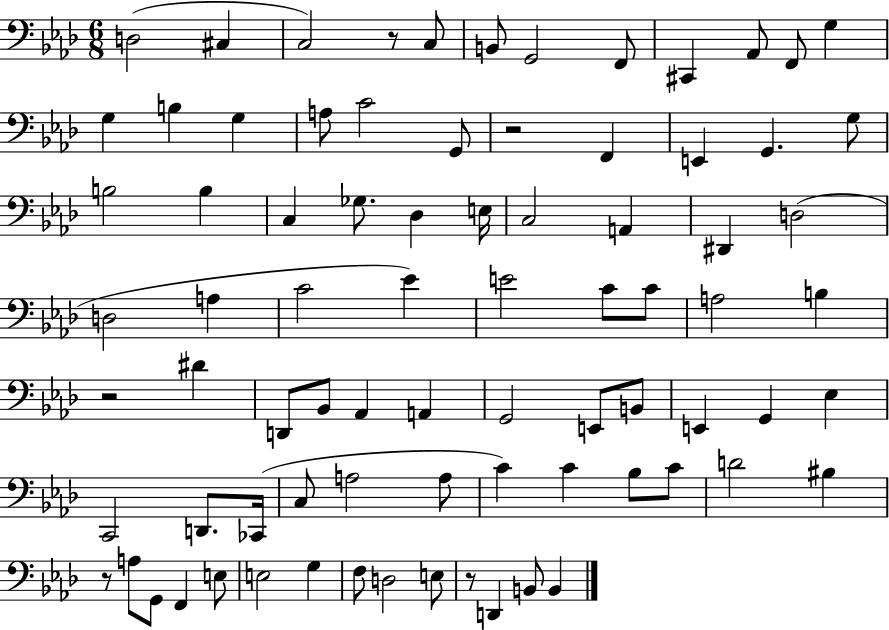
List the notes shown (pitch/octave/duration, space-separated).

D3/h C#3/q C3/h R/e C3/e B2/e G2/h F2/e C#2/q Ab2/e F2/e G3/q G3/q B3/q G3/q A3/e C4/h G2/e R/h F2/q E2/q G2/q. G3/e B3/h B3/q C3/q Gb3/e. Db3/q E3/s C3/h A2/q D#2/q D3/h D3/h A3/q C4/h Eb4/q E4/h C4/e C4/e A3/h B3/q R/h D#4/q D2/e Bb2/e Ab2/q A2/q G2/h E2/e B2/e E2/q G2/q Eb3/q C2/h D2/e. Cb2/s C3/e A3/h A3/e C4/q C4/q Bb3/e C4/e D4/h B#3/q R/e A3/e G2/e F2/q E3/e E3/h G3/q F3/e D3/h E3/e R/e D2/q B2/e B2/q